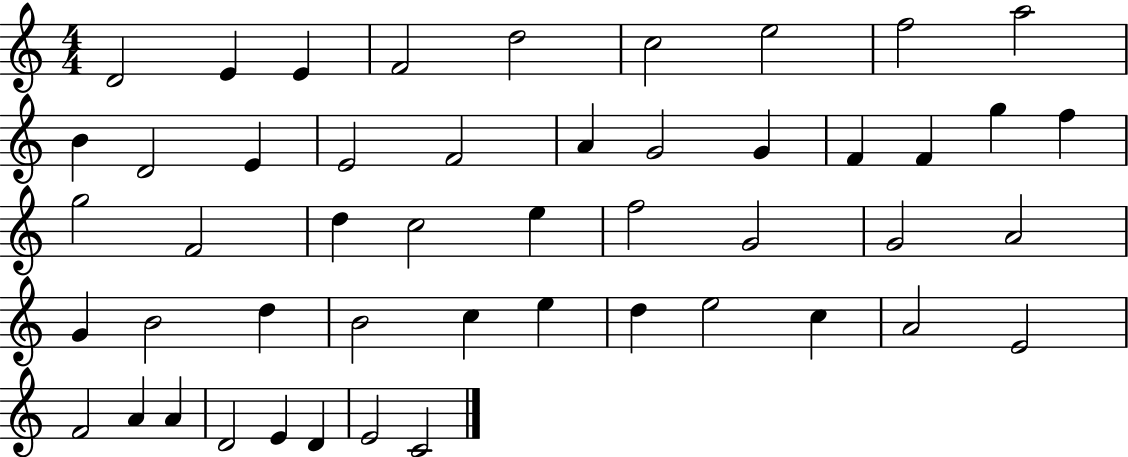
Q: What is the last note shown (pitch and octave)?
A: C4